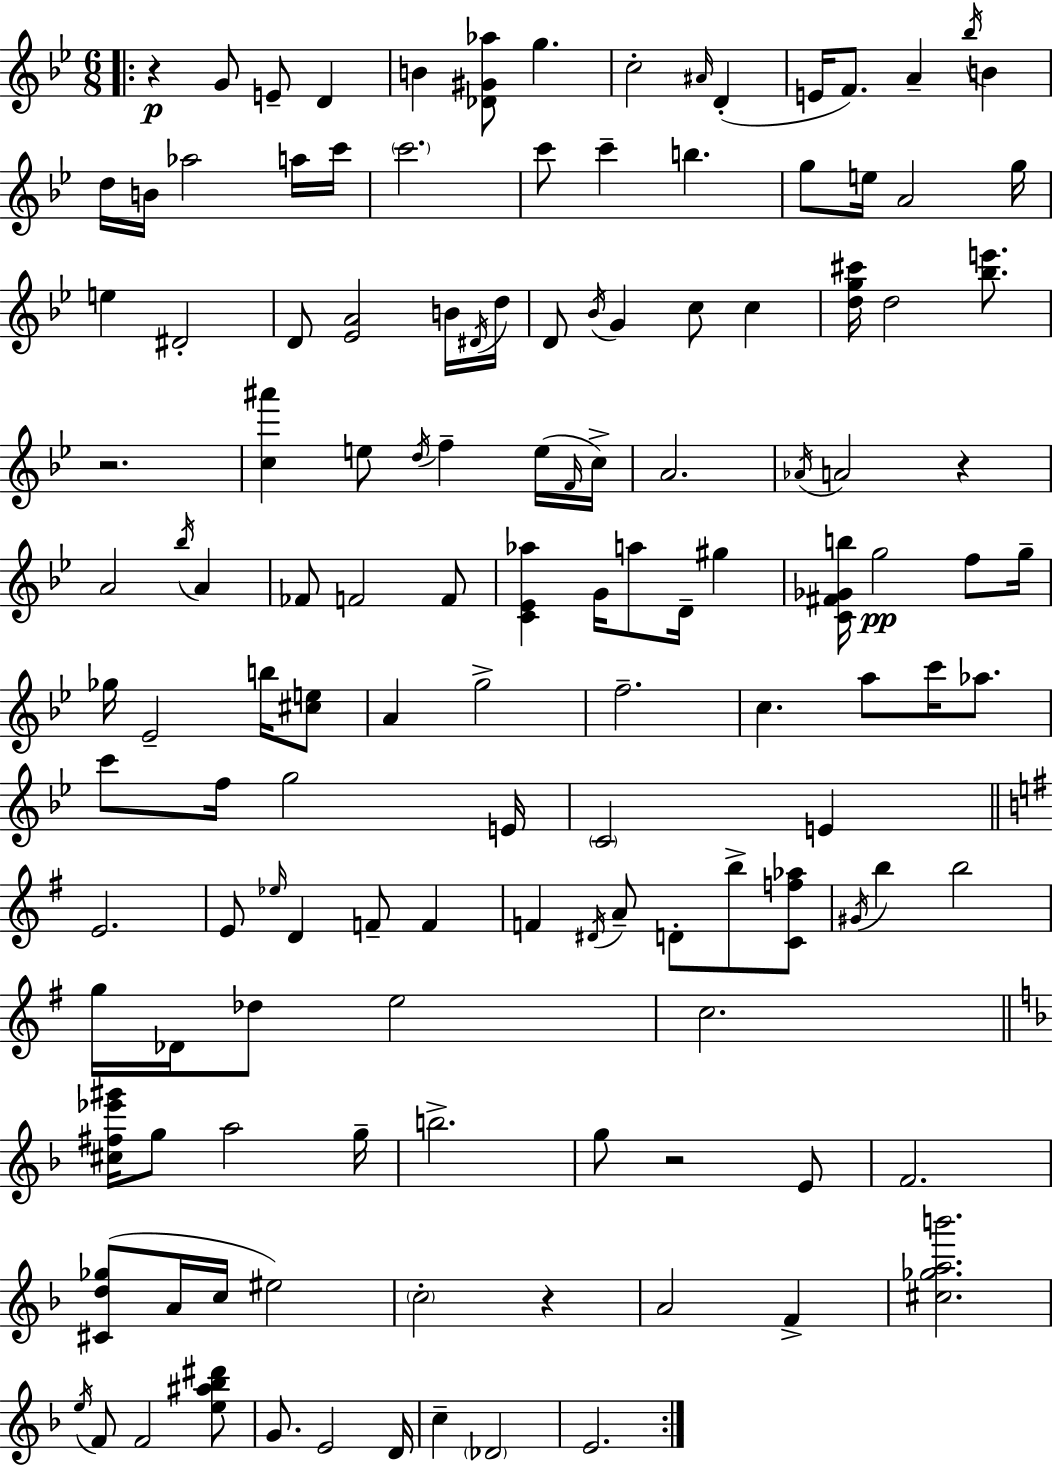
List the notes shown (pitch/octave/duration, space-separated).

R/q G4/e E4/e D4/q B4/q [Db4,G#4,Ab5]/e G5/q. C5/h {A#4/s} D4/q E4/s F4/e. A4/q {Bb5/s} B4/q D5/s B4/s Ab5/h A5/s C6/s C6/h. C6/e C6/q B5/q. G5/e E5/s A4/h G5/s E5/q D#4/h D4/e [Eb4,A4]/h B4/s {D#4/s} D5/s D4/e {Bb4/s} G4/q C5/e C5/q [D5,G5,C#6]/s D5/h [Bb5,E6]/e. R/h. [C5,A#6]/q E5/e {D5/s} F5/q E5/s {F4/s} C5/s A4/h. {Ab4/s} A4/h R/q A4/h {Bb5/s} A4/q Fb4/e F4/h F4/e [C4,Eb4,Ab5]/q G4/s A5/e D4/s G#5/q [C4,F#4,Gb4,B5]/s G5/h F5/e G5/s Gb5/s Eb4/h B5/s [C#5,E5]/e A4/q G5/h F5/h. C5/q. A5/e C6/s Ab5/e. C6/e F5/s G5/h E4/s C4/h E4/q E4/h. E4/e {Eb5/s} D4/q F4/e F4/q F4/q {D#4/s} A4/e D4/e B5/e [C4,F5,Ab5]/e {G#4/s} B5/q B5/h G5/s Db4/s Db5/e E5/h C5/h. [C#5,F#5,Eb6,G#6]/s G5/e A5/h G5/s B5/h. G5/e R/h E4/e F4/h. [C#4,D5,Gb5]/e A4/s C5/s E#5/h C5/h R/q A4/h F4/q [C#5,Gb5,A5,B6]/h. {E5/s} F4/e F4/h [E5,A#5,Bb5,D#6]/e G4/e. E4/h D4/s C5/q Db4/h E4/h.